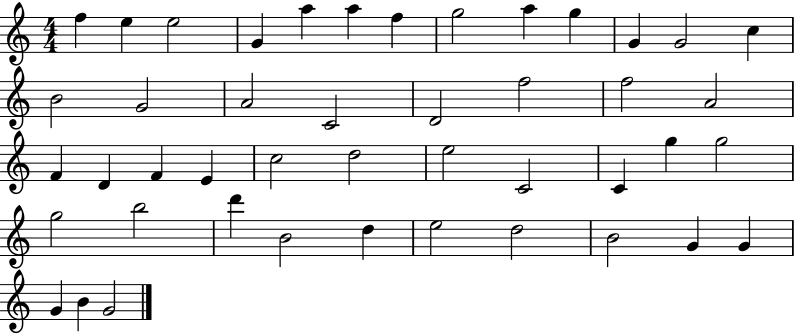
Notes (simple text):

F5/q E5/q E5/h G4/q A5/q A5/q F5/q G5/h A5/q G5/q G4/q G4/h C5/q B4/h G4/h A4/h C4/h D4/h F5/h F5/h A4/h F4/q D4/q F4/q E4/q C5/h D5/h E5/h C4/h C4/q G5/q G5/h G5/h B5/h D6/q B4/h D5/q E5/h D5/h B4/h G4/q G4/q G4/q B4/q G4/h